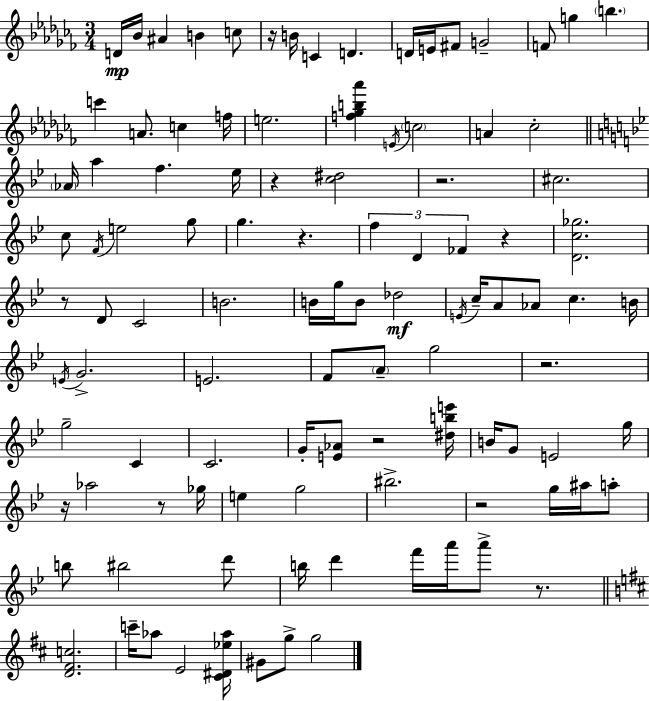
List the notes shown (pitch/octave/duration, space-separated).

D4/s Bb4/s A#4/q B4/q C5/e R/s B4/s C4/q D4/q. D4/s E4/s F#4/e G4/h F4/e G5/q B5/q. C6/q A4/e. C5/q F5/s E5/h. [F5,Gb5,B5,Ab6]/q {E4/s} C5/h A4/q Cb5/h Ab4/s A5/q F5/q. Eb5/s R/q [C5,D#5]/h R/h. C#5/h. C5/e {F4/s} E5/h G5/e G5/q. R/q. 3(F5/q D4/q Fb4/q) R/q [D4,C5,Gb5]/h. R/e D4/e C4/h B4/h. B4/s G5/s B4/e Db5/h {E4/s} C5/s A4/e Ab4/e C5/q. B4/s {E4/s} G4/h. E4/h. F4/e A4/e G5/h R/h. G5/h C4/q C4/h. G4/s [E4,Ab4]/e R/h [D#5,B5,E6]/s B4/s G4/e E4/h G5/s R/s Ab5/h R/e Gb5/s E5/q G5/h B#5/h. R/h G5/s A#5/s A5/e B5/e B#5/h D6/e B5/s D6/q F6/s A6/s A6/e R/e. [D4,F#4,C5]/h. C6/s Ab5/e E4/h [C#4,D#4,Eb5,Ab5]/s G#4/e G5/e G5/h